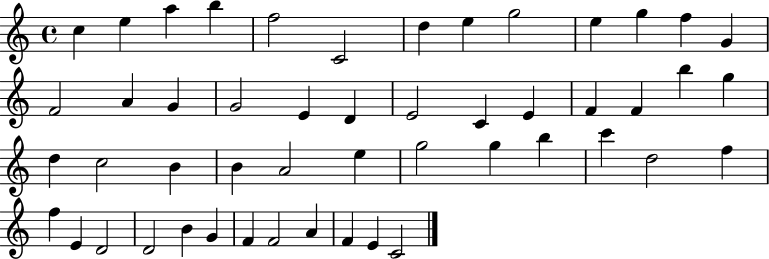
{
  \clef treble
  \time 4/4
  \defaultTimeSignature
  \key c \major
  c''4 e''4 a''4 b''4 | f''2 c'2 | d''4 e''4 g''2 | e''4 g''4 f''4 g'4 | \break f'2 a'4 g'4 | g'2 e'4 d'4 | e'2 c'4 e'4 | f'4 f'4 b''4 g''4 | \break d''4 c''2 b'4 | b'4 a'2 e''4 | g''2 g''4 b''4 | c'''4 d''2 f''4 | \break f''4 e'4 d'2 | d'2 b'4 g'4 | f'4 f'2 a'4 | f'4 e'4 c'2 | \break \bar "|."
}